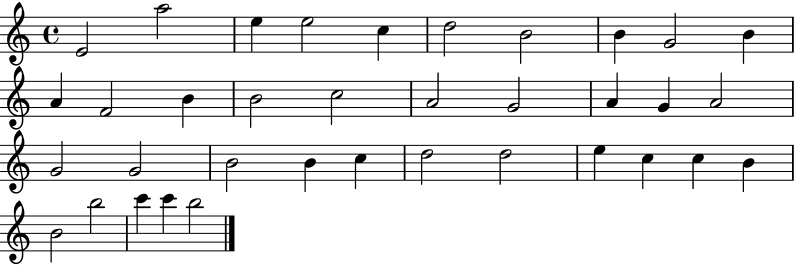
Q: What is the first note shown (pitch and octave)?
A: E4